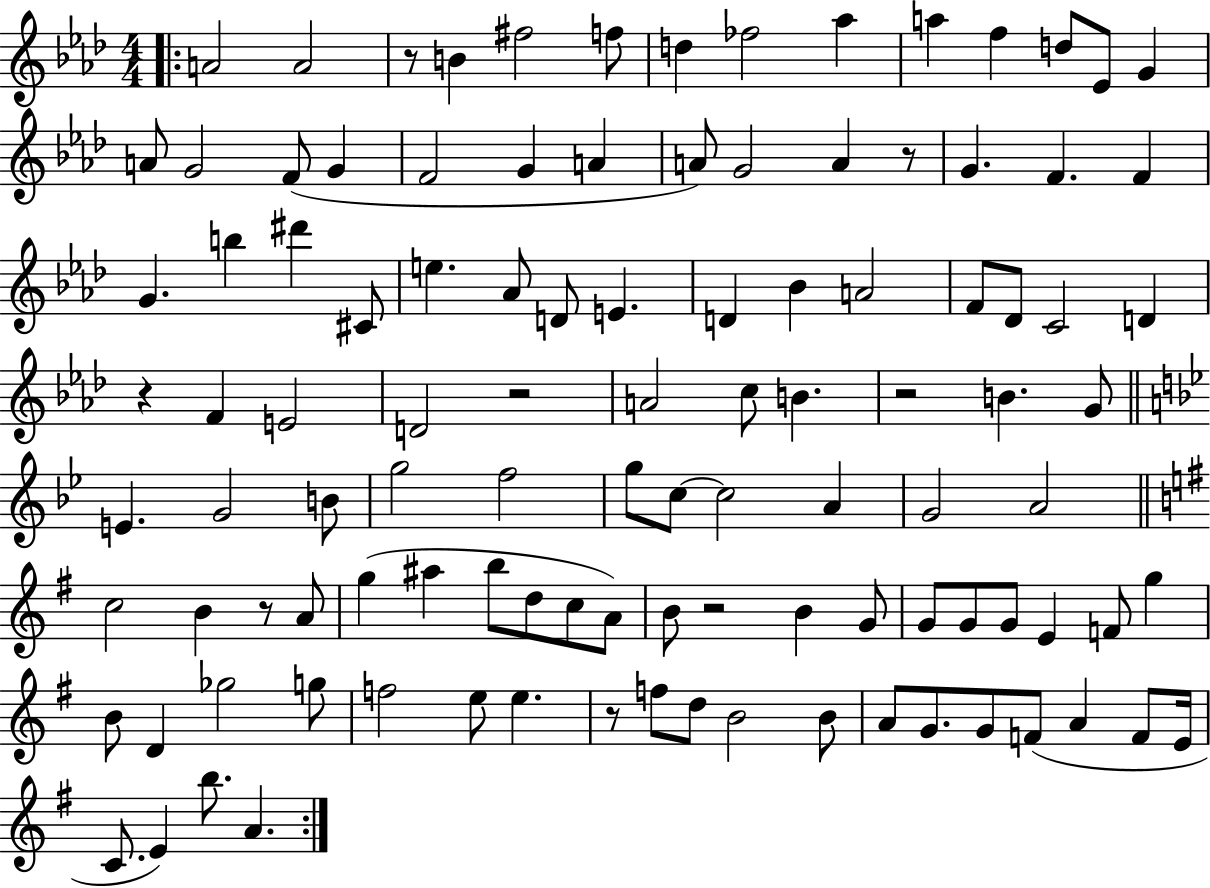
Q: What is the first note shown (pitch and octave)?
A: A4